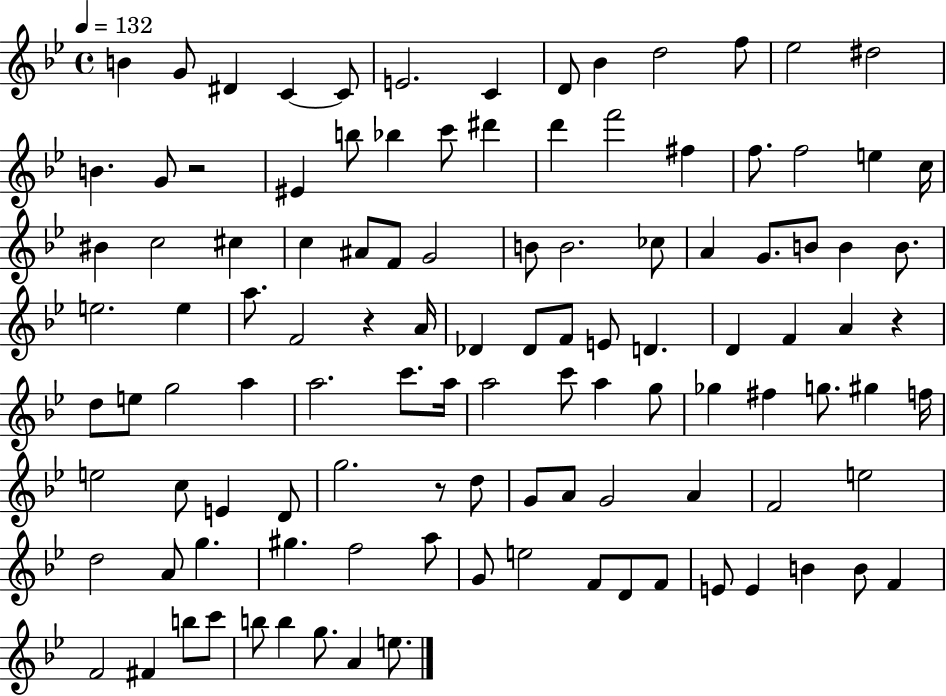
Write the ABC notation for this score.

X:1
T:
M:C
L:1/8
Q:1/4=132
K:Bb
=B2 G ^D2 C2- C | =E6 C2 | D B2 d4 f | e4 ^d4 |
=B3 G z4 | ^E2 =b _b2 c' ^d'2 | d'2 f'4 ^f2 | f3/2 f4 =e2 c/2 |
^B2 c4 ^c2 | c2 ^A F G4 | =B =B6 _c | A2 G3/2 =B =B2 =B3/2 |
=e6 =e2 | a3/2 F4 z2 A/2 | _D2 _D F =E =D3 | D2 F2 A2 z2 |
d =e g4 a2 | a6 c'3/2 a/2 | a4 c' a2 g | _g2 ^f2 =g3/2 ^g2 =f/2 |
=e4 c =E2 D | g6 z d | G A G4 A2 | F4 =e4 |
d4 A g3 | ^g3 f4 a | G =e4 F D F | =E =E2 =B2 =B F2 |
F4 ^F2 =b c' | =b =b2 g3/2 A2 =e3/2 |]